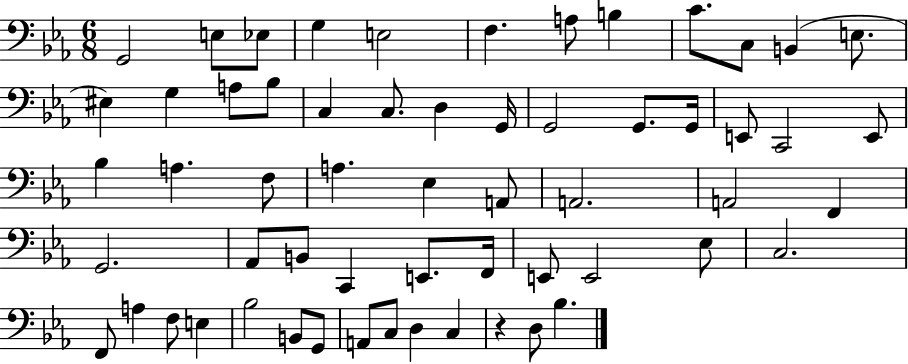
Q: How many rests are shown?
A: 1